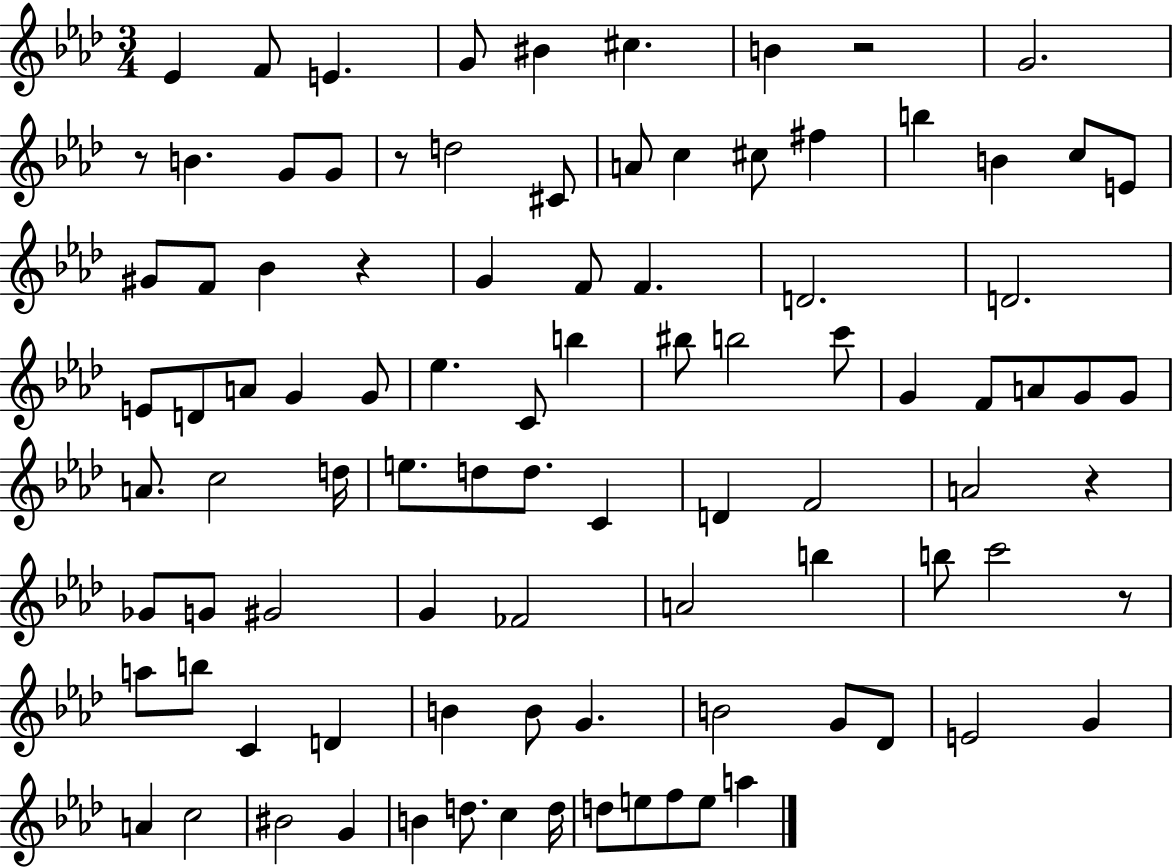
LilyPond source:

{
  \clef treble
  \numericTimeSignature
  \time 3/4
  \key aes \major
  ees'4 f'8 e'4. | g'8 bis'4 cis''4. | b'4 r2 | g'2. | \break r8 b'4. g'8 g'8 | r8 d''2 cis'8 | a'8 c''4 cis''8 fis''4 | b''4 b'4 c''8 e'8 | \break gis'8 f'8 bes'4 r4 | g'4 f'8 f'4. | d'2. | d'2. | \break e'8 d'8 a'8 g'4 g'8 | ees''4. c'8 b''4 | bis''8 b''2 c'''8 | g'4 f'8 a'8 g'8 g'8 | \break a'8. c''2 d''16 | e''8. d''8 d''8. c'4 | d'4 f'2 | a'2 r4 | \break ges'8 g'8 gis'2 | g'4 fes'2 | a'2 b''4 | b''8 c'''2 r8 | \break a''8 b''8 c'4 d'4 | b'4 b'8 g'4. | b'2 g'8 des'8 | e'2 g'4 | \break a'4 c''2 | bis'2 g'4 | b'4 d''8. c''4 d''16 | d''8 e''8 f''8 e''8 a''4 | \break \bar "|."
}